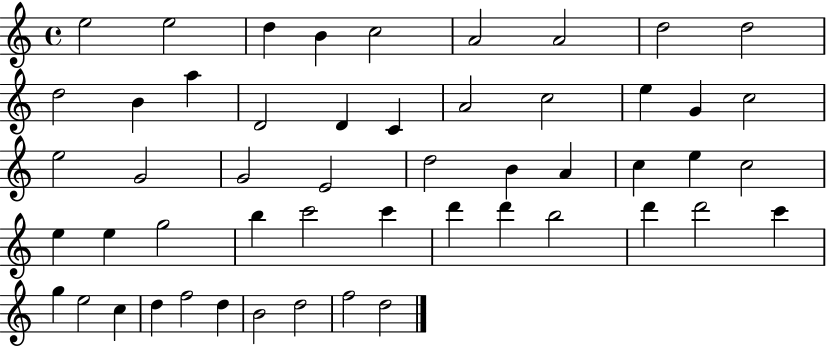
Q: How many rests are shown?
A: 0